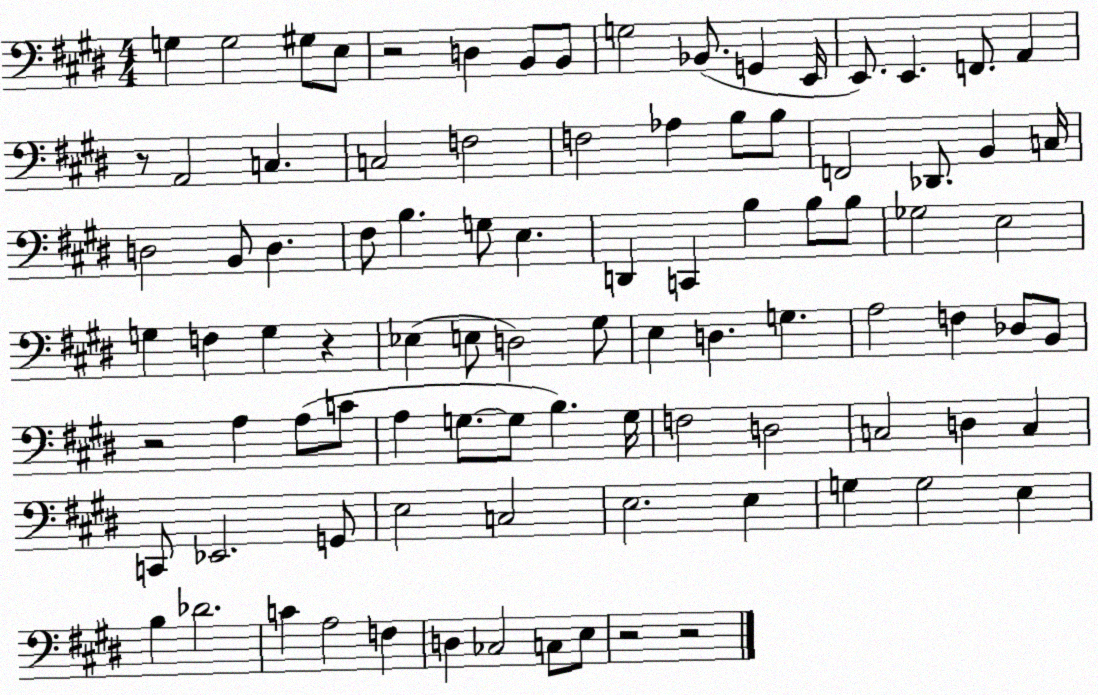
X:1
T:
M:4/4
L:1/8
K:E clef=bass
=G,2 =G,4 ^G, E, | z4 =D,2 B,, B,, | =G,4 (_B,,3/2 =G,,2 E,,/2 | E,,3/2) E,,3 =F,,3/2 A,,2 |
z A,,4 =C,3 | =C,4 =F,4 | =F,4 _A,2 B, B, | =F,,4 _D,,3/2 B,,2 =C,/2 |
=D,4 B,, =D,3 | F, B,3 =G, E,3 | =D,,2 =C,,2 B,2 B, B, | _G,4 E,4 |
=G,2 =F,2 =G,2 z2 | (_E,2 =E, =D,4) G, | E,2 =D,3 =G,3 | A,4 =F,2 _D, B,, |
z4 A,2 (A, =C | A,2 =G,3/2- =G, B,3) =G,/2 | =F,4 =D,4 | =C,4 =D,2 =C,2 |
=C,, _E,,6 =G,, | E,4 =C,4 | E,6 E,2 | =G,2 =G,4 E,2 |
B,2 _D6 | =C2 A,4 =F,2 | =D,2 _C,4 =C, E, | z4 z4 |]